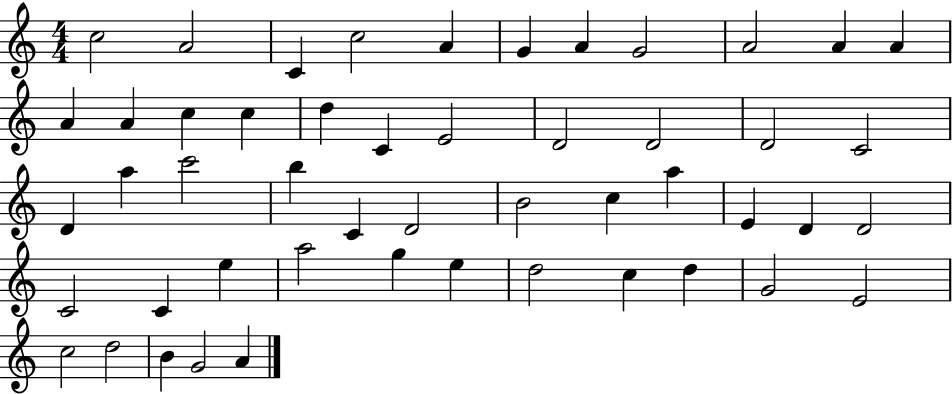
C5/h A4/h C4/q C5/h A4/q G4/q A4/q G4/h A4/h A4/q A4/q A4/q A4/q C5/q C5/q D5/q C4/q E4/h D4/h D4/h D4/h C4/h D4/q A5/q C6/h B5/q C4/q D4/h B4/h C5/q A5/q E4/q D4/q D4/h C4/h C4/q E5/q A5/h G5/q E5/q D5/h C5/q D5/q G4/h E4/h C5/h D5/h B4/q G4/h A4/q